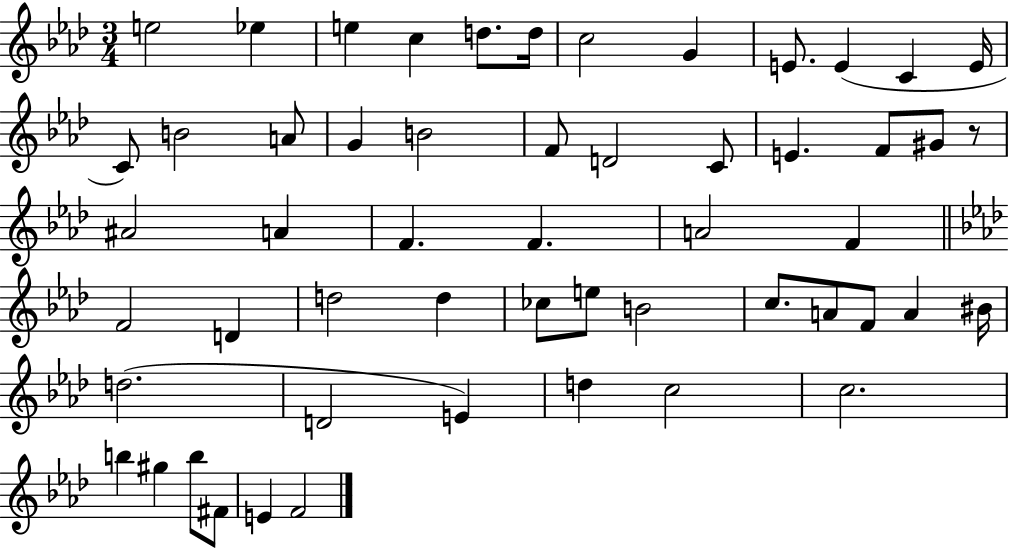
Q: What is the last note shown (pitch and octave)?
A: F4